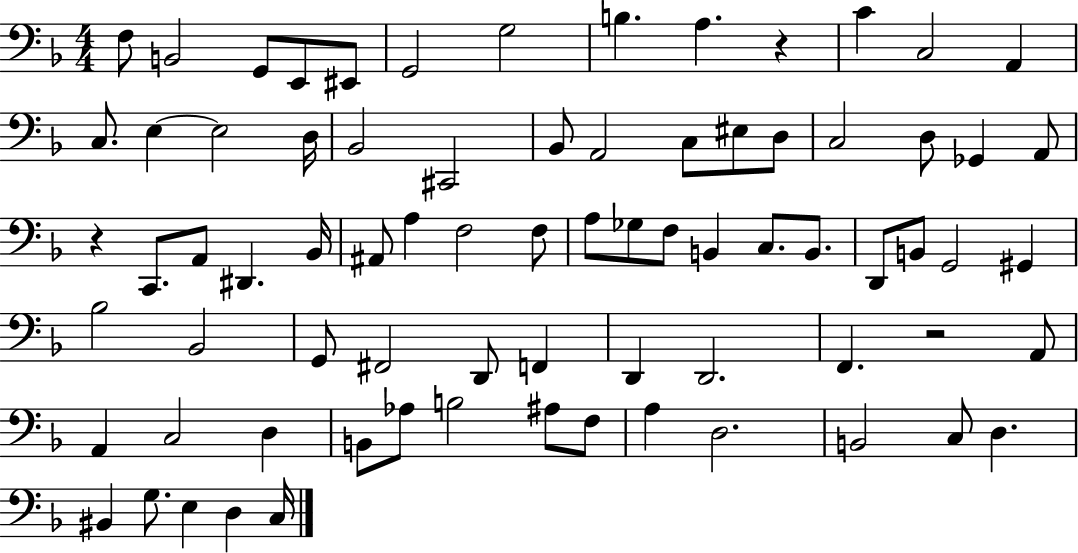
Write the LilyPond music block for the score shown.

{
  \clef bass
  \numericTimeSignature
  \time 4/4
  \key f \major
  f8 b,2 g,8 e,8 eis,8 | g,2 g2 | b4. a4. r4 | c'4 c2 a,4 | \break c8. e4~ e2 d16 | bes,2 cis,2 | bes,8 a,2 c8 eis8 d8 | c2 d8 ges,4 a,8 | \break r4 c,8. a,8 dis,4. bes,16 | ais,8 a4 f2 f8 | a8 ges8 f8 b,4 c8. b,8. | d,8 b,8 g,2 gis,4 | \break bes2 bes,2 | g,8 fis,2 d,8 f,4 | d,4 d,2. | f,4. r2 a,8 | \break a,4 c2 d4 | b,8 aes8 b2 ais8 f8 | a4 d2. | b,2 c8 d4. | \break bis,4 g8. e4 d4 c16 | \bar "|."
}